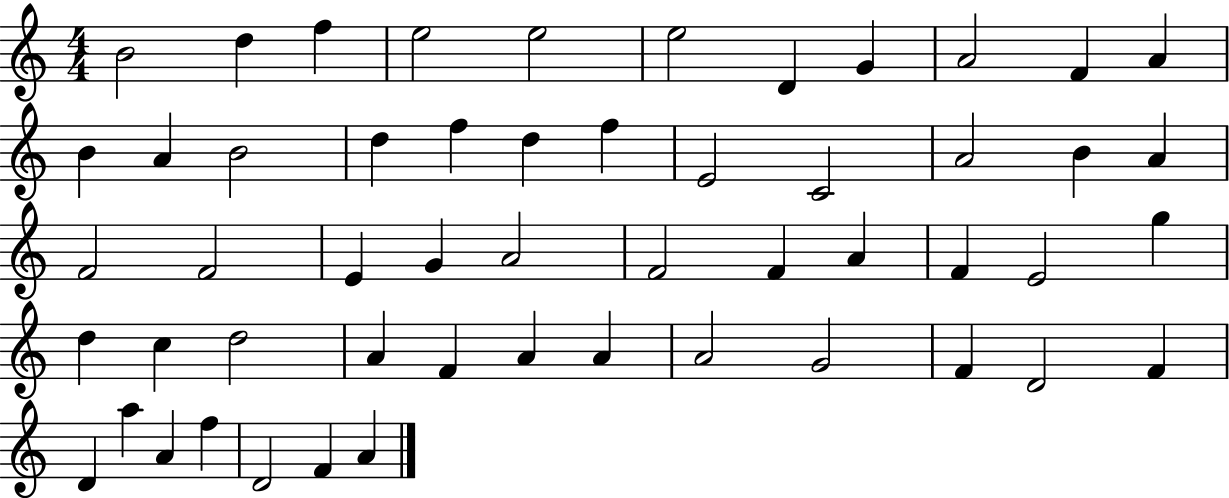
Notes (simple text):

B4/h D5/q F5/q E5/h E5/h E5/h D4/q G4/q A4/h F4/q A4/q B4/q A4/q B4/h D5/q F5/q D5/q F5/q E4/h C4/h A4/h B4/q A4/q F4/h F4/h E4/q G4/q A4/h F4/h F4/q A4/q F4/q E4/h G5/q D5/q C5/q D5/h A4/q F4/q A4/q A4/q A4/h G4/h F4/q D4/h F4/q D4/q A5/q A4/q F5/q D4/h F4/q A4/q